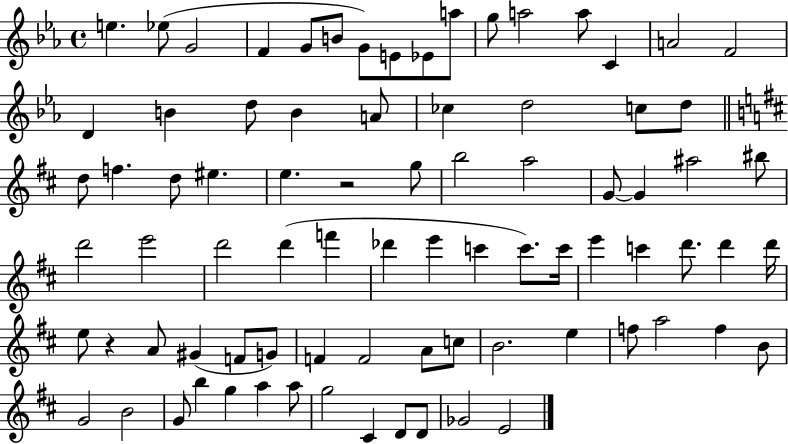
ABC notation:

X:1
T:
M:C
L:1/8
K:Eb
=e3 (_e G4 | F2 G =B G) =E _E =a | g =a4 =a C2 | =A4 F4 |
D2 =B2 d =B2 =A | _c2 d4 =c d ||
K:D
d =f3 d ^e3 | e3 z4 g | b4 a4 | G- G2 ^a4 ^b |
d'4 e'4 | d'4 (d'2 =f'2 | _d'2 e'2 =c'2 =c'3/2) =c'/2 | e'2 =c'2 d'3/2 d'2 d'/2 |
e z2 A (^G2 =F =G) | =F2 =F4 A =c | B6 e2 | =f a4 =f2 B |
G4 B4 | G b2 g2 a2 a | g4 C2 D D | _G4 E4 |]